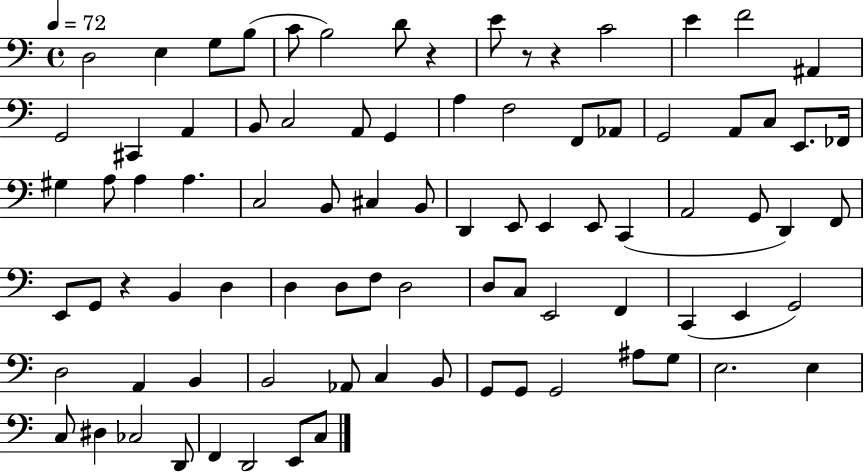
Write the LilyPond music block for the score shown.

{
  \clef bass
  \time 4/4
  \defaultTimeSignature
  \key c \major
  \tempo 4 = 72
  d2 e4 g8 b8( | c'8 b2) d'8 r4 | e'8 r8 r4 c'2 | e'4 f'2 ais,4 | \break g,2 cis,4 a,4 | b,8 c2 a,8 g,4 | a4 f2 f,8 aes,8 | g,2 a,8 c8 e,8. fes,16 | \break gis4 a8 a4 a4. | c2 b,8 cis4 b,8 | d,4 e,8 e,4 e,8 c,4( | a,2 g,8 d,4) f,8 | \break e,8 g,8 r4 b,4 d4 | d4 d8 f8 d2 | d8 c8 e,2 f,4 | c,4( e,4 g,2) | \break d2 a,4 b,4 | b,2 aes,8 c4 b,8 | g,8 g,8 g,2 ais8 g8 | e2. e4 | \break c8 dis4 ces2 d,8 | f,4 d,2 e,8 c8 | \bar "|."
}